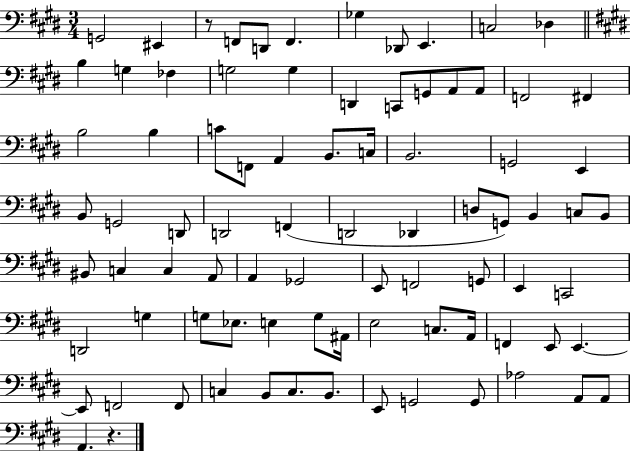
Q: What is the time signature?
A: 3/4